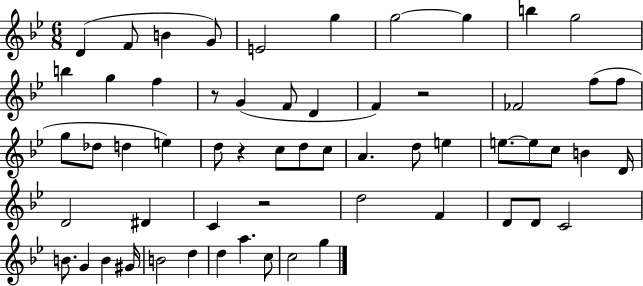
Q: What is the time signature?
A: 6/8